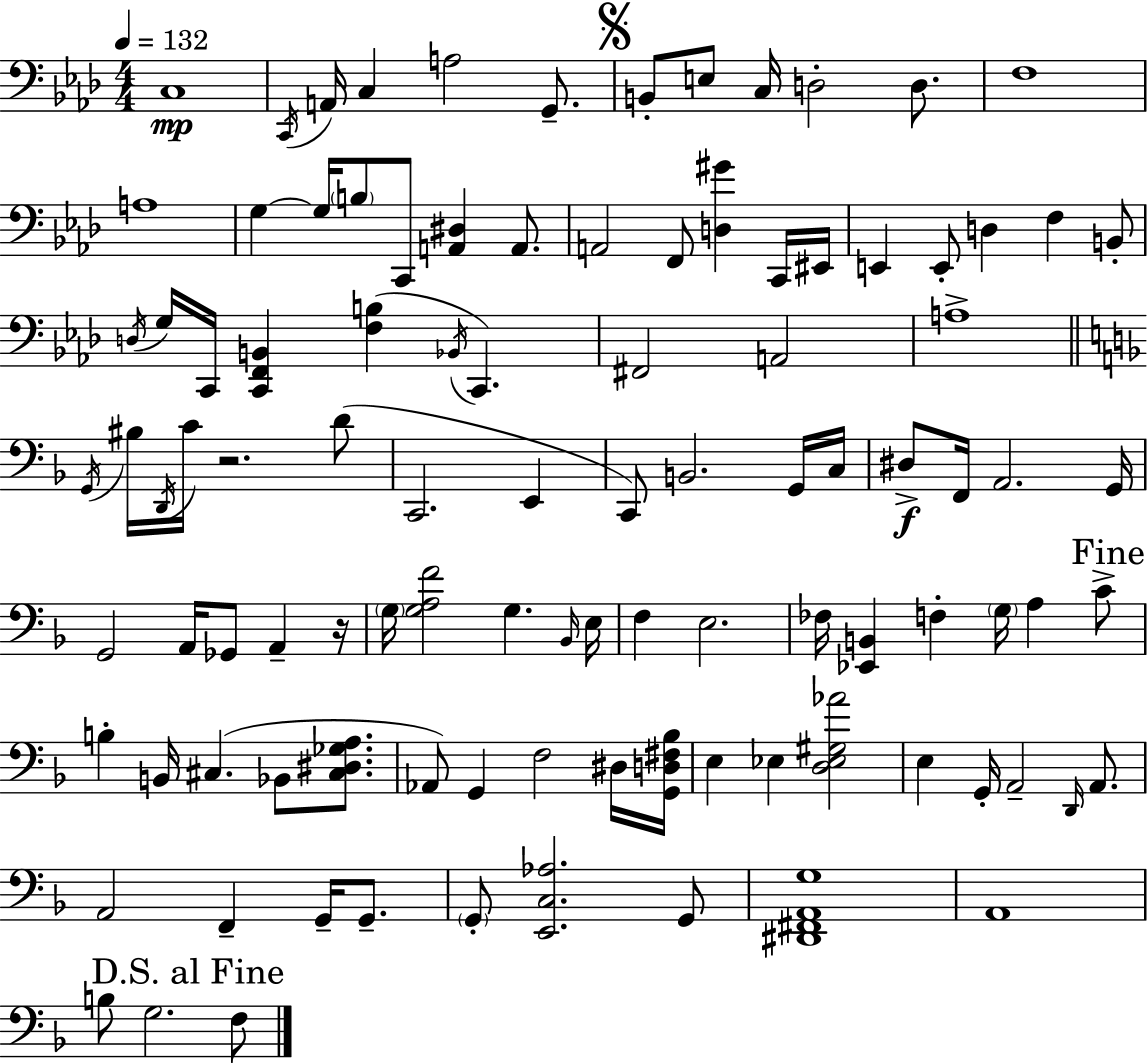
C3/w {C2/s} A2/s C3/q A3/h G2/e. B2/e E3/e C3/s D3/h D3/e. F3/w A3/w G3/q G3/s B3/e C2/e [A2,D#3]/q A2/e. A2/h F2/e [D3,G#4]/q C2/s E#2/s E2/q E2/e D3/q F3/q B2/e {D3/s} G3/s C2/s [C2,F2,B2]/q [F3,B3]/q {Bb2/s} C2/q. F#2/h A2/h A3/w {G2/s} B#3/s {D2/s} C4/s R/h. D4/e C2/h. E2/q C2/e B2/h. G2/s C3/s D#3/e F2/s A2/h. G2/s G2/h A2/s Gb2/e A2/q R/s G3/s [G3,A3,F4]/h G3/q. {Bb2/s} E3/s F3/q E3/h. Fb3/s [Eb2,B2]/q F3/q G3/s A3/q C4/e B3/q B2/s C#3/q. Bb2/e [C#3,D#3,Gb3,A3]/e. Ab2/e G2/q F3/h D#3/s [G2,D3,F#3,Bb3]/s E3/q Eb3/q [D3,Eb3,G#3,Ab4]/h E3/q G2/s A2/h {D2/s} A2/e. A2/h F2/q G2/s G2/e. G2/e [E2,C3,Ab3]/h. G2/e [D#2,F#2,A2,G3]/w A2/w B3/e G3/h. F3/e